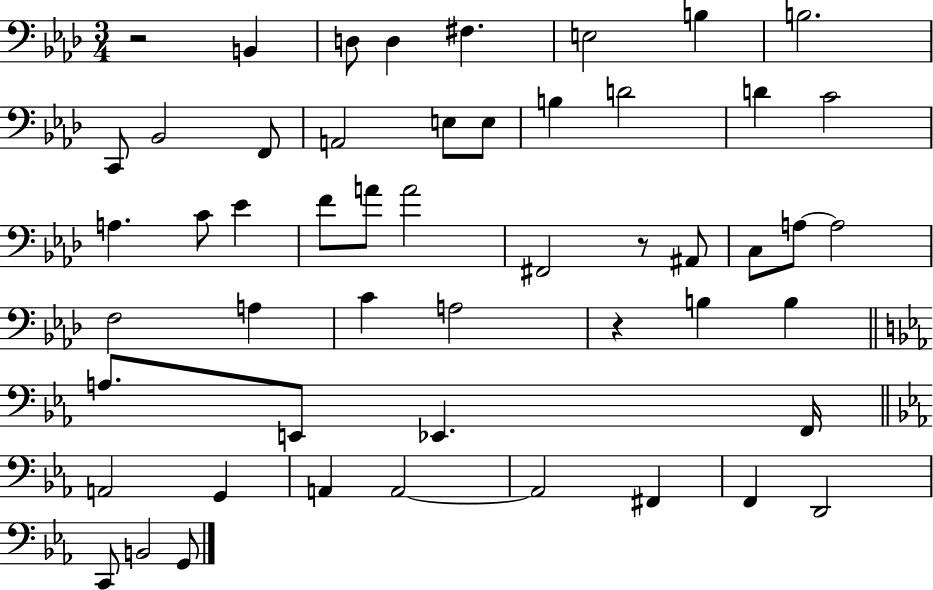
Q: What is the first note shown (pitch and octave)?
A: B2